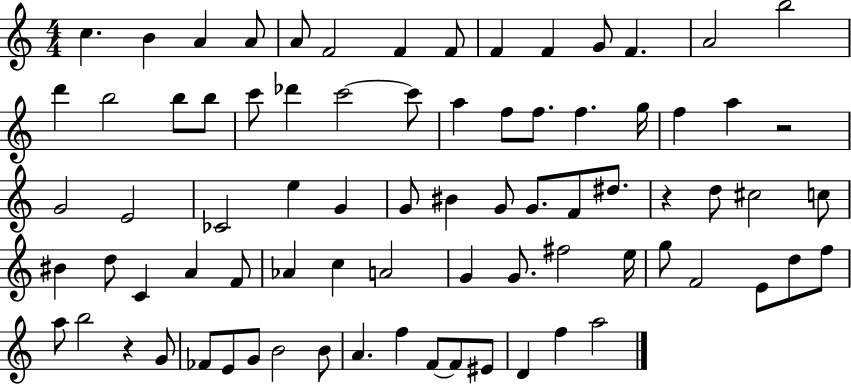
C5/q. B4/q A4/q A4/e A4/e F4/h F4/q F4/e F4/q F4/q G4/e F4/q. A4/h B5/h D6/q B5/h B5/e B5/e C6/e Db6/q C6/h C6/e A5/q F5/e F5/e. F5/q. G5/s F5/q A5/q R/h G4/h E4/h Cb4/h E5/q G4/q G4/e B#4/q G4/e G4/e. F4/e D#5/e. R/q D5/e C#5/h C5/e B#4/q D5/e C4/q A4/q F4/e Ab4/q C5/q A4/h G4/q G4/e. F#5/h E5/s G5/e F4/h E4/e D5/e F5/e A5/e B5/h R/q G4/e Fb4/e E4/e G4/e B4/h B4/e A4/q. F5/q F4/e F4/e E#4/e D4/q F5/q A5/h